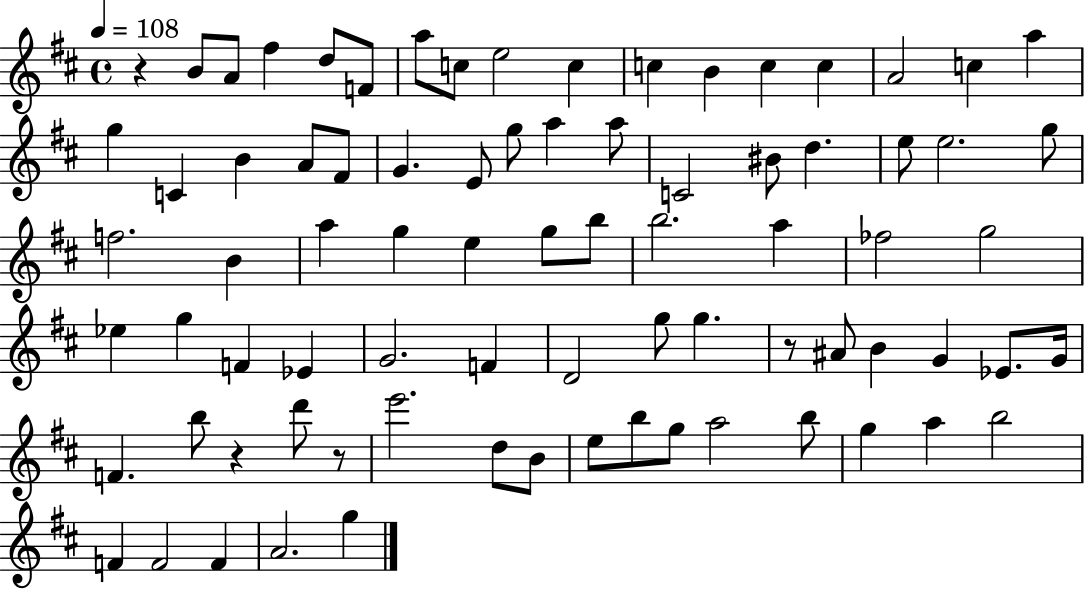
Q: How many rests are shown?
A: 4